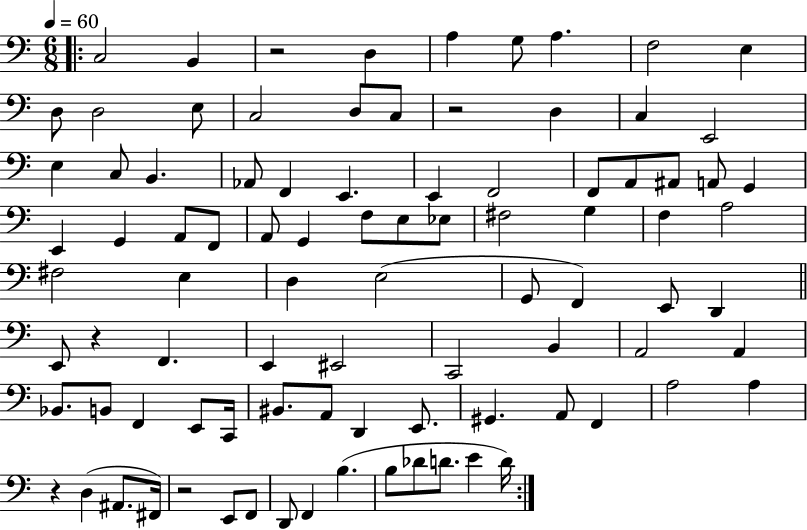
X:1
T:
M:6/8
L:1/8
Q:1/4=60
K:C clef=bass
|: C,4 B,,2 | z4 D,2 | A,2 G, A,3 | F,4 E,2 |
D, D,4 E, | C,4 D, C, | z4 D,2 | C,2 E,,4 |
E,2 C, B,,3 | _A,, F,,2 E,,3 | E,,2 F,,4 | F,, A,, ^A,, =A,, G,,2 |
E,,2 G,,2 A,, F,, | A,, G,,2 F, E, _E, | ^F,4 G,2 | F,2 A,4 |
^F,4 E,2 | D,2 (E,4 | G,, F,,2) E,, D,,2 ||
K:C clef=bass
E,, z2 F,,3 | E,,2 ^E,,4 | C,,4 B,,2 | A,,4 A,,2 |
_B,,3/2 =B,, F,,2 E,, C,,/2 | ^B,,3/2 A,, D,,2 E,,3/2 | ^G,,3 A,, F,,2 | A,4 A,2 |
z2 (D,2 ^A,,3/2 ^F,,/2) | z4 E,, F,, | D,, F,,2 (B,3 | B, _D =D3/2 E2 =D/2) :|